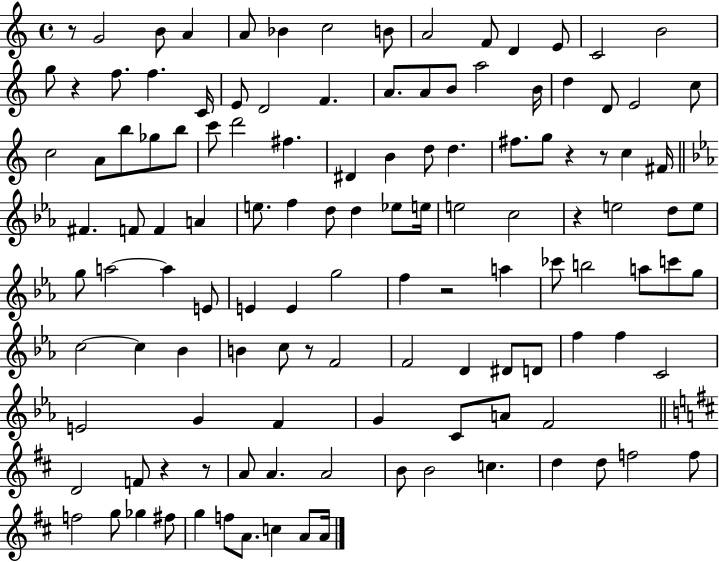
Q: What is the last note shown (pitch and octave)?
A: A4